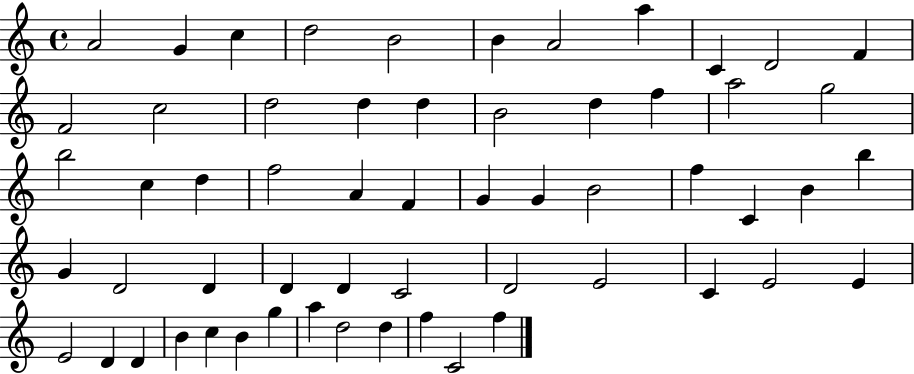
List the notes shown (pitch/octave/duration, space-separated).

A4/h G4/q C5/q D5/h B4/h B4/q A4/h A5/q C4/q D4/h F4/q F4/h C5/h D5/h D5/q D5/q B4/h D5/q F5/q A5/h G5/h B5/h C5/q D5/q F5/h A4/q F4/q G4/q G4/q B4/h F5/q C4/q B4/q B5/q G4/q D4/h D4/q D4/q D4/q C4/h D4/h E4/h C4/q E4/h E4/q E4/h D4/q D4/q B4/q C5/q B4/q G5/q A5/q D5/h D5/q F5/q C4/h F5/q